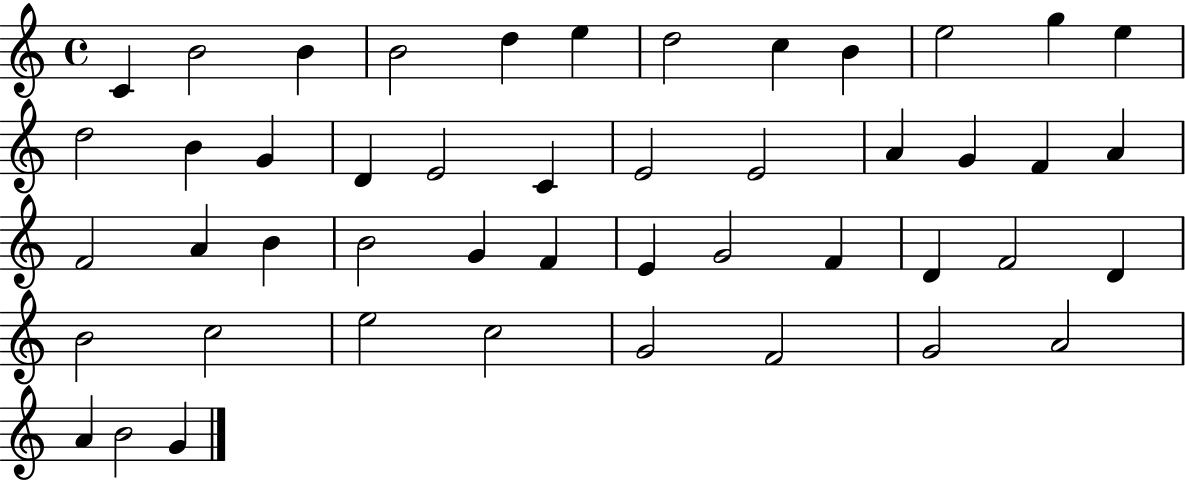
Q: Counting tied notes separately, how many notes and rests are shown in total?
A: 47